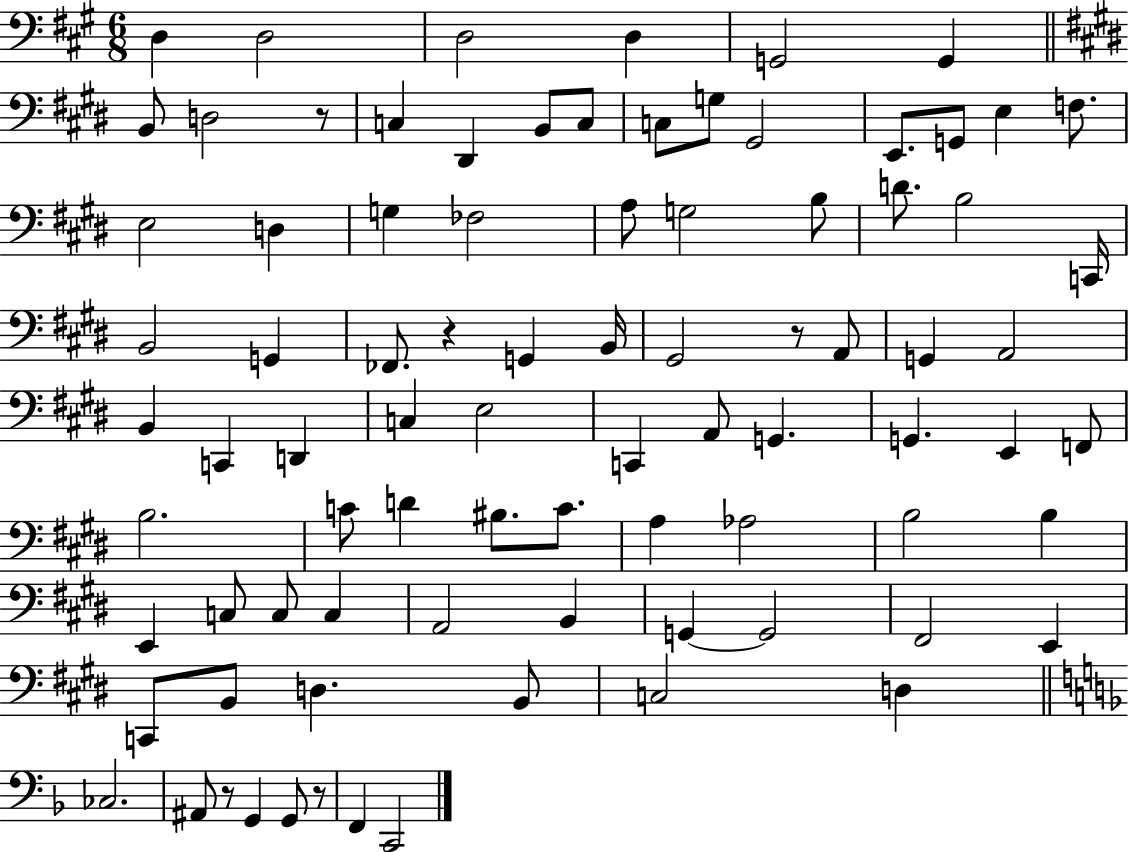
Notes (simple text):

D3/q D3/h D3/h D3/q G2/h G2/q B2/e D3/h R/e C3/q D#2/q B2/e C3/e C3/e G3/e G#2/h E2/e. G2/e E3/q F3/e. E3/h D3/q G3/q Fb3/h A3/e G3/h B3/e D4/e. B3/h C2/s B2/h G2/q Fb2/e. R/q G2/q B2/s G#2/h R/e A2/e G2/q A2/h B2/q C2/q D2/q C3/q E3/h C2/q A2/e G2/q. G2/q. E2/q F2/e B3/h. C4/e D4/q B#3/e. C4/e. A3/q Ab3/h B3/h B3/q E2/q C3/e C3/e C3/q A2/h B2/q G2/q G2/h F#2/h E2/q C2/e B2/e D3/q. B2/e C3/h D3/q Cb3/h. A#2/e R/e G2/q G2/e R/e F2/q C2/h